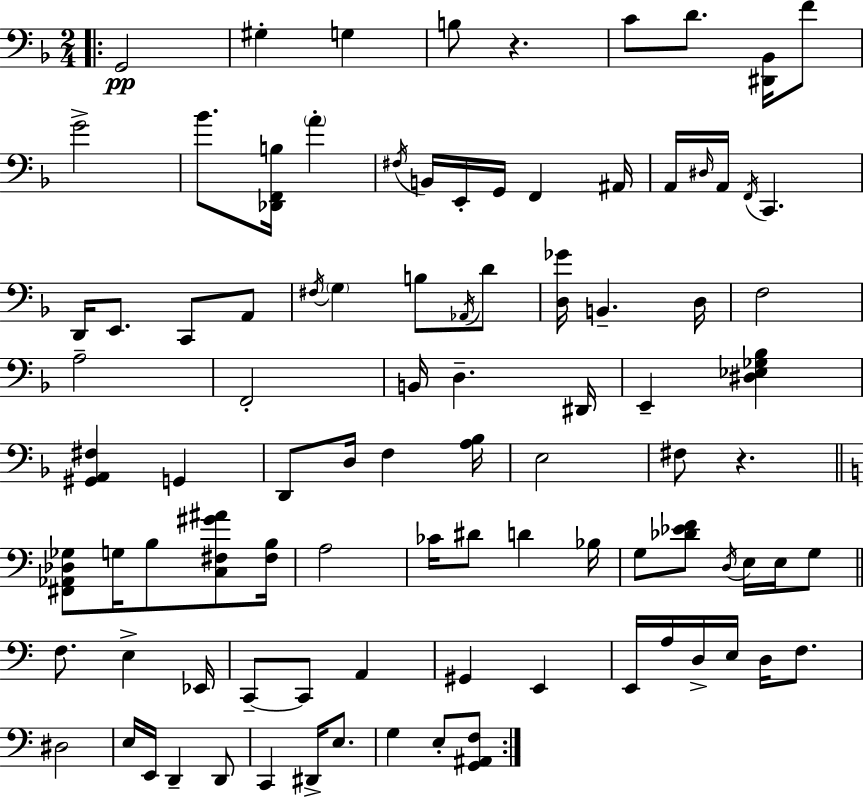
G2/h G#3/q G3/q B3/e R/q. C4/e D4/e. [D#2,Bb2]/s F4/e G4/h Bb4/e. [Db2,F2,B3]/s A4/q {F#3/s} B2/s E2/s G2/s F2/q A#2/s A2/s {D#3/s} A2/s {F2/s} C2/q. D2/s E2/e. C2/e A2/e {F#3/s} G3/q B3/e {Ab2/s} D4/e [D3,Gb4]/s B2/q. D3/s F3/h A3/h F2/h B2/s D3/q. D#2/s E2/q [D#3,Eb3,Gb3,Bb3]/q [G#2,A2,F#3]/q G2/q D2/e D3/s F3/q [A3,Bb3]/s E3/h F#3/e R/q. [F#2,Ab2,Db3,Gb3]/e G3/s B3/e [C3,F#3,G#4,A#4]/e [F#3,B3]/s A3/h Cb4/s D#4/e D4/q Bb3/s G3/e [Db4,Eb4,F4]/e {D3/s} E3/s E3/s G3/e F3/e. E3/q Eb2/s C2/e C2/e A2/q G#2/q E2/q E2/s A3/s D3/s E3/s D3/s F3/e. D#3/h E3/s E2/s D2/q D2/e C2/q D#2/s E3/e. G3/q E3/e [G2,A#2,F3]/e